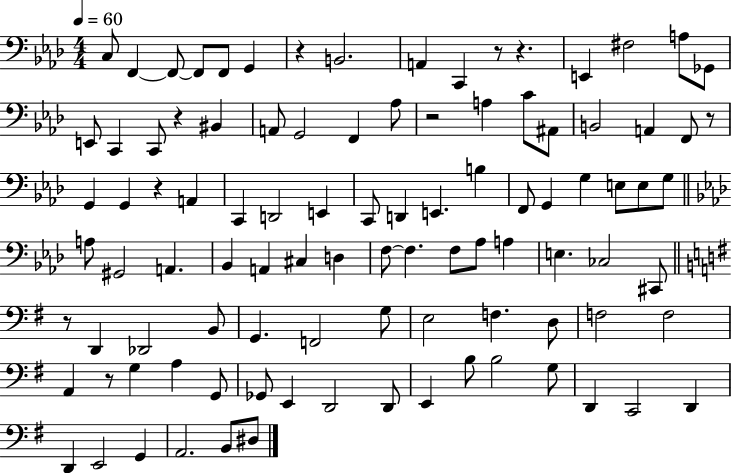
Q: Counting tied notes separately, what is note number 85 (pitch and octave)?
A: D2